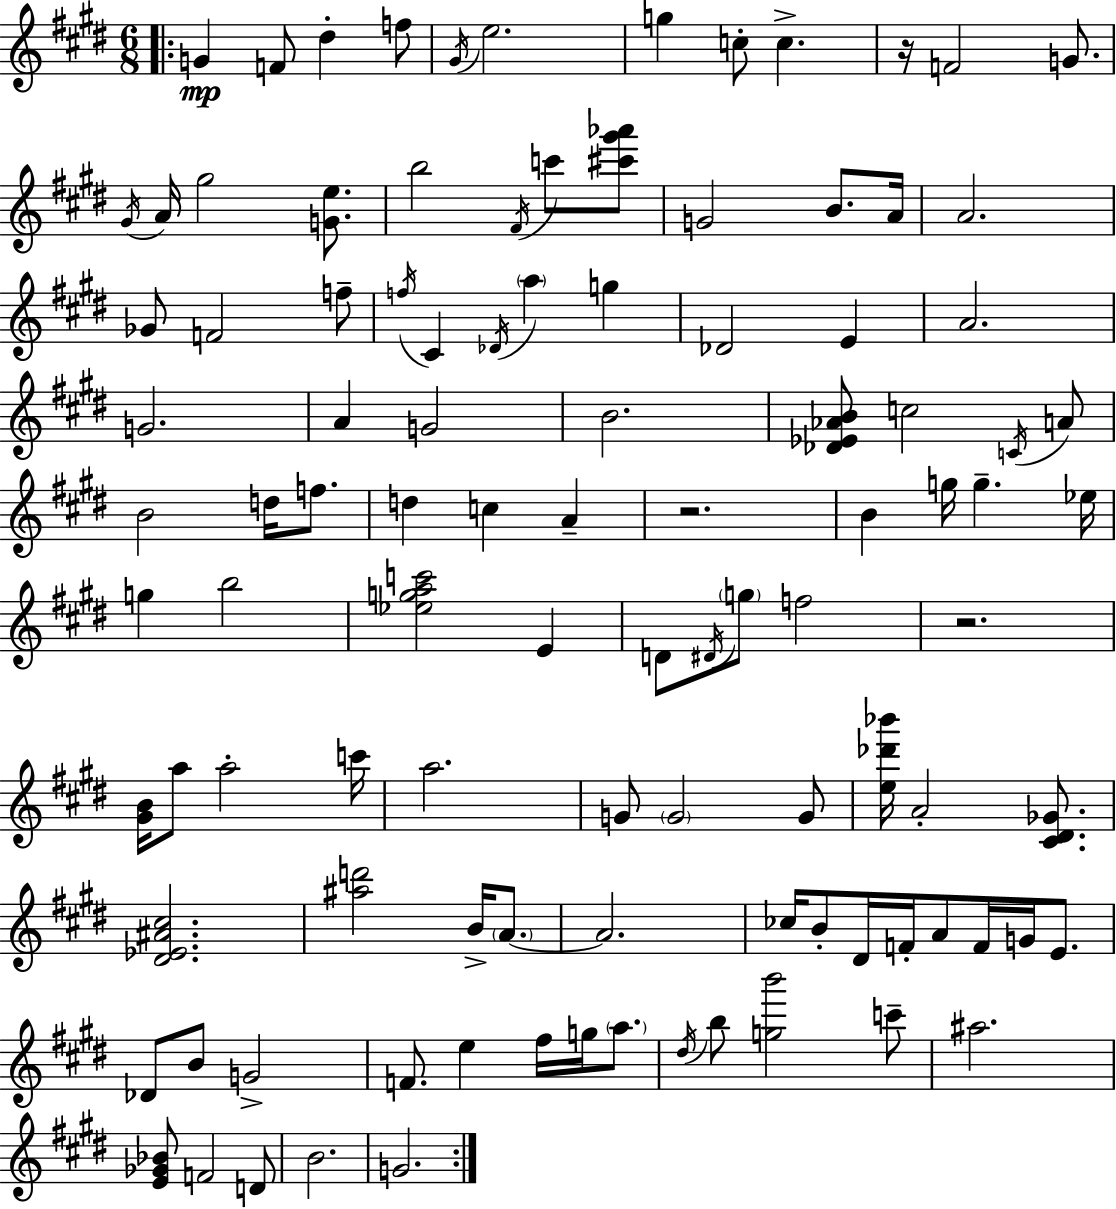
{
  \clef treble
  \numericTimeSignature
  \time 6/8
  \key e \major
  \repeat volta 2 { \bar ".|:" g'4\mp f'8 dis''4-. f''8 | \acciaccatura { gis'16 } e''2. | g''4 c''8-. c''4.-> | r16 f'2 g'8. | \break \acciaccatura { gis'16 } a'16 gis''2 <g' e''>8. | b''2 \acciaccatura { fis'16 } c'''8 <cis''' gis''' aes'''>8 | g'2 b'8. a'16 | a'2. | \break ges'8 f'2 f''8-- | \acciaccatura { f''16 } cis'4 \acciaccatura { des'16 } \parenthesize a''4 g''4 | des'2 e'4 | a'2. | \break g'2. | a'4 g'2 | b'2. | <des' ees' aes' b'>8 c''2 \acciaccatura { c'16 } a'8 | \break b'2 d''16 f''8. | d''4 c''4 a'4-- | r2. | b'4 g''16 g''4.-- ees''16 | \break g''4 b''2 | <ees'' g'' a'' c'''>2 e'4 | d'8 \acciaccatura { dis'16 } \parenthesize g''8 f''2 | r2. | \break <gis' b'>16 a''8 a''2-. c'''16 | a''2. | g'8 \parenthesize g'2 g'8 | <e'' des''' bes'''>16 a'2-. <cis' dis' ges'>8. | \break <dis' ees' ais' cis''>2. | <ais'' d'''>2 b'16-> \parenthesize a'8.~ | a'2. | ces''16 b'8-. dis'16 f'16-. a'8 f'16 g'16 e'8. | \break des'8 b'8 g'2-> | f'8. e''4 fis''16 g''16 \parenthesize a''8. | \acciaccatura { dis''16 } b''8 <g'' b'''>2 c'''8-- | ais''2. | \break <e' ges' bes'>8 f'2 d'8 | b'2. | g'2. | }
}